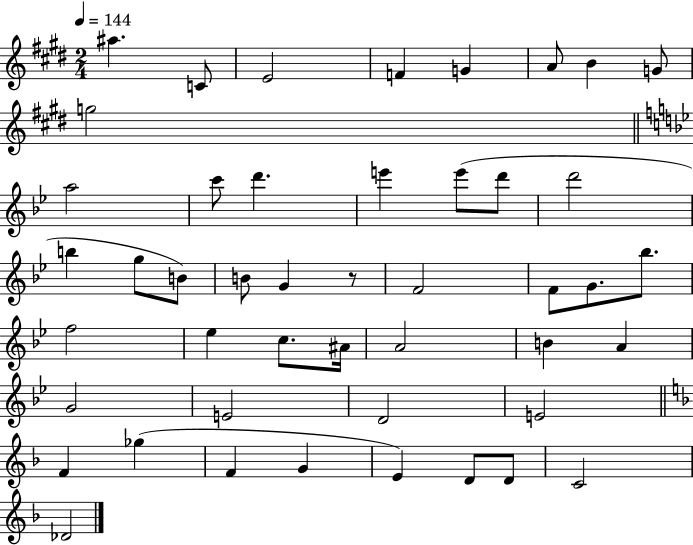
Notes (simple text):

A#5/q. C4/e E4/h F4/q G4/q A4/e B4/q G4/e G5/h A5/h C6/e D6/q. E6/q E6/e D6/e D6/h B5/q G5/e B4/e B4/e G4/q R/e F4/h F4/e G4/e. Bb5/e. F5/h Eb5/q C5/e. A#4/s A4/h B4/q A4/q G4/h E4/h D4/h E4/h F4/q Gb5/q F4/q G4/q E4/q D4/e D4/e C4/h Db4/h